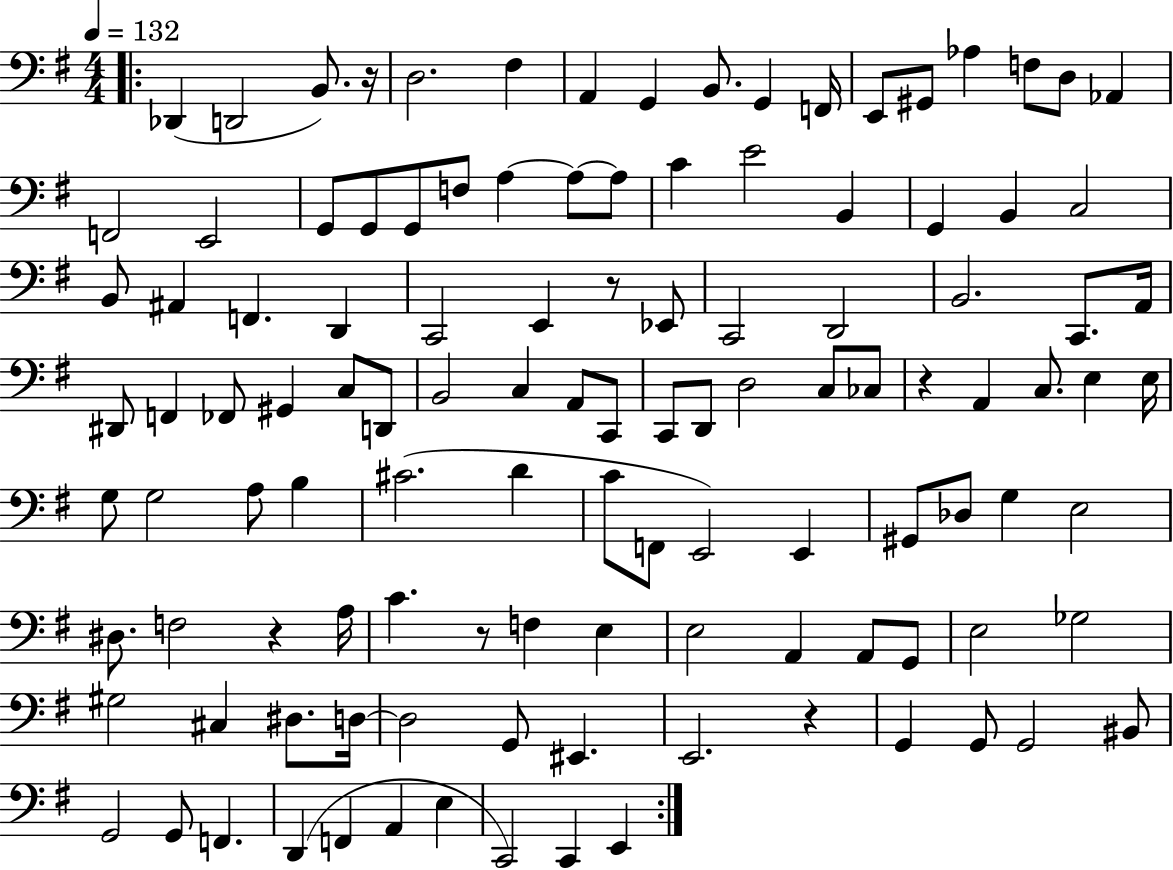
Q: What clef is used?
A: bass